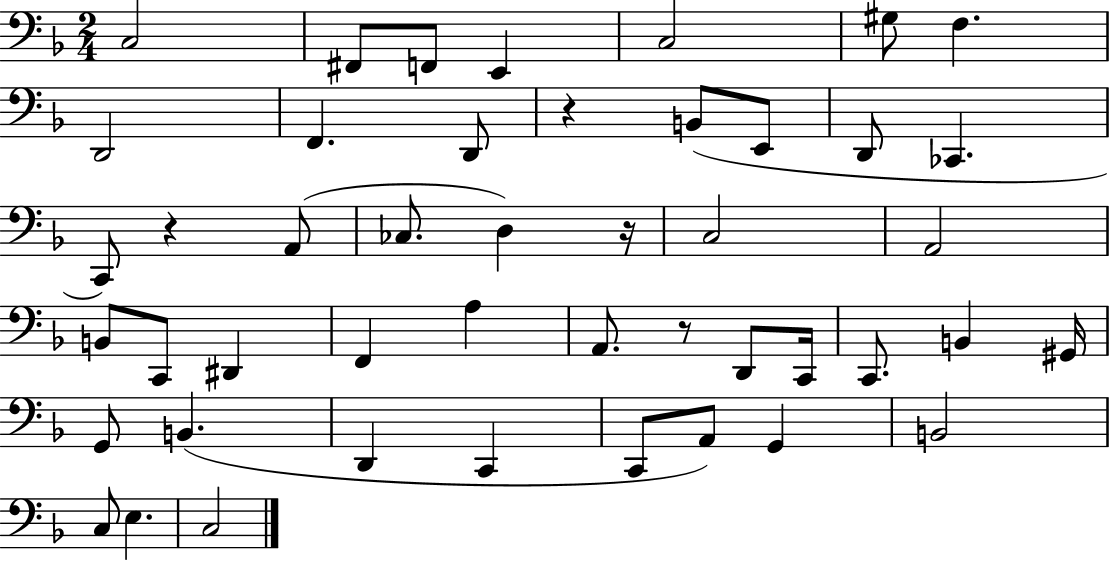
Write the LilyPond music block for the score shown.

{
  \clef bass
  \numericTimeSignature
  \time 2/4
  \key f \major
  c2 | fis,8 f,8 e,4 | c2 | gis8 f4. | \break d,2 | f,4. d,8 | r4 b,8( e,8 | d,8 ces,4. | \break c,8) r4 a,8( | ces8. d4) r16 | c2 | a,2 | \break b,8 c,8 dis,4 | f,4 a4 | a,8. r8 d,8 c,16 | c,8. b,4 gis,16 | \break g,8 b,4.( | d,4 c,4 | c,8 a,8) g,4 | b,2 | \break c8 e4. | c2 | \bar "|."
}